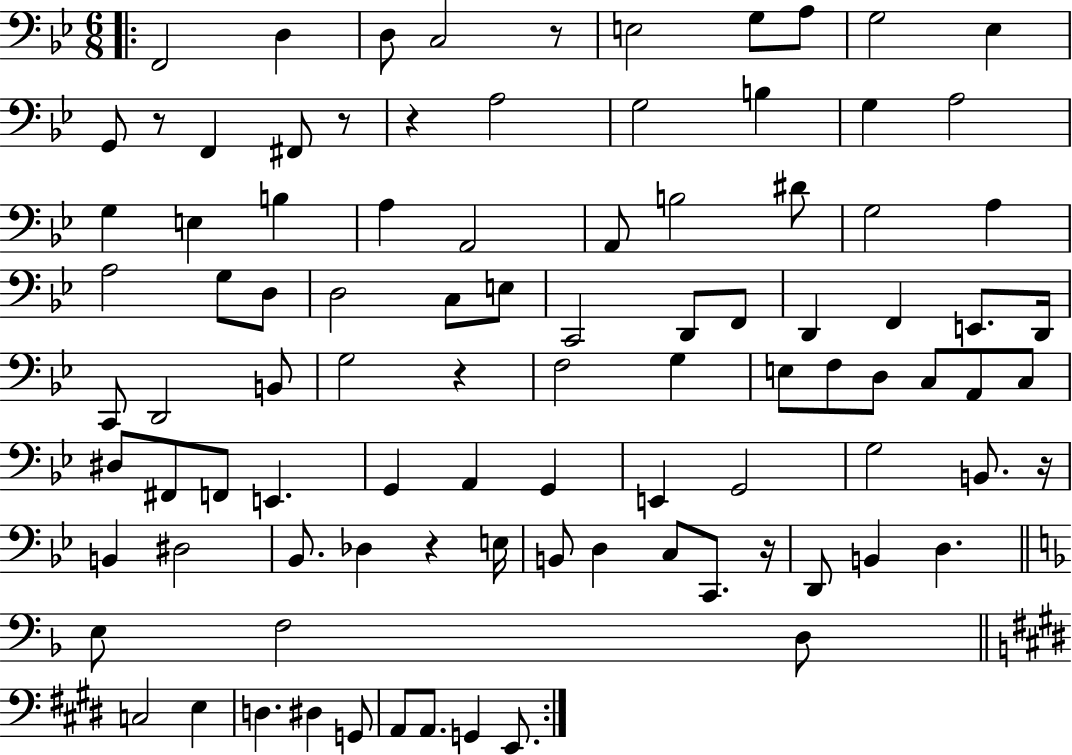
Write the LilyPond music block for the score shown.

{
  \clef bass
  \numericTimeSignature
  \time 6/8
  \key bes \major
  \repeat volta 2 { \bar ".|:" f,2 d4 | d8 c2 r8 | e2 g8 a8 | g2 ees4 | \break g,8 r8 f,4 fis,8 r8 | r4 a2 | g2 b4 | g4 a2 | \break g4 e4 b4 | a4 a,2 | a,8 b2 dis'8 | g2 a4 | \break a2 g8 d8 | d2 c8 e8 | c,2 d,8 f,8 | d,4 f,4 e,8. d,16 | \break c,8 d,2 b,8 | g2 r4 | f2 g4 | e8 f8 d8 c8 a,8 c8 | \break dis8 fis,8 f,8 e,4. | g,4 a,4 g,4 | e,4 g,2 | g2 b,8. r16 | \break b,4 dis2 | bes,8. des4 r4 e16 | b,8 d4 c8 c,8. r16 | d,8 b,4 d4. | \break \bar "||" \break \key f \major e8 f2 d8 | \bar "||" \break \key e \major c2 e4 | d4. dis4 g,8 | a,8 a,8. g,4 e,8. | }
}